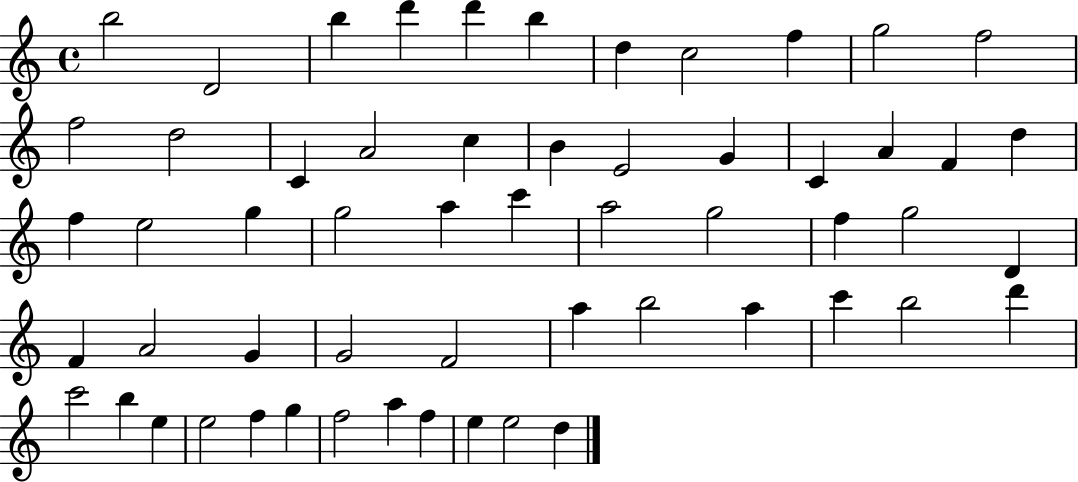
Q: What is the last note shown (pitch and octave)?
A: D5